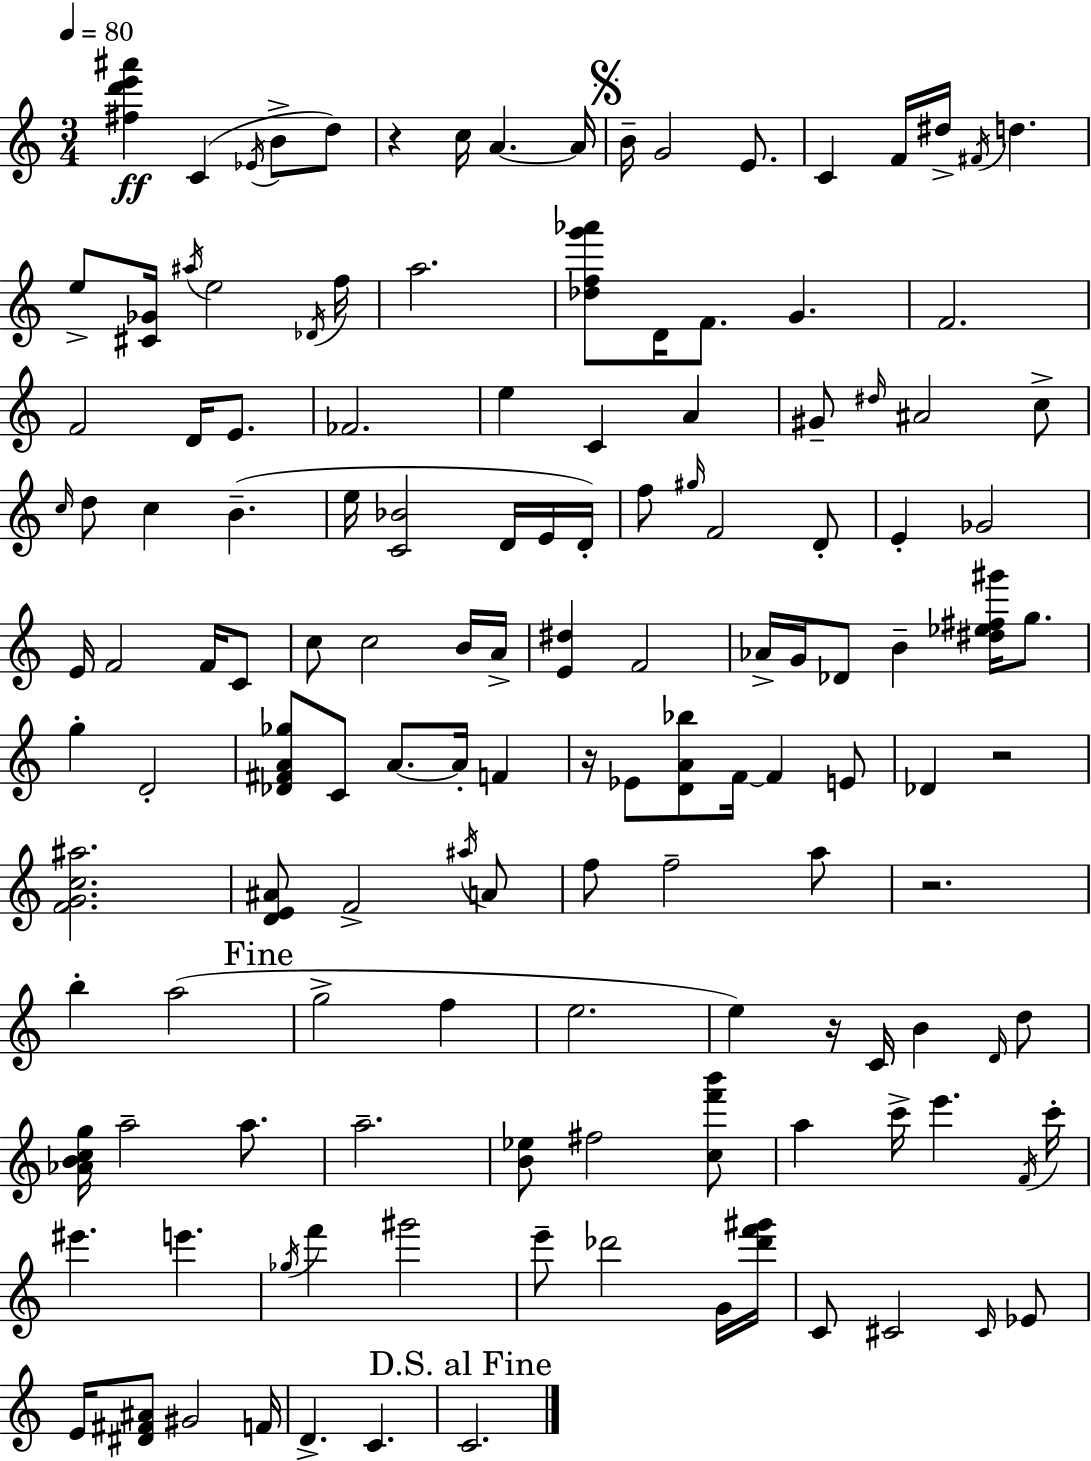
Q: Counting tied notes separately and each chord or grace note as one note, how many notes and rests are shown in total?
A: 138